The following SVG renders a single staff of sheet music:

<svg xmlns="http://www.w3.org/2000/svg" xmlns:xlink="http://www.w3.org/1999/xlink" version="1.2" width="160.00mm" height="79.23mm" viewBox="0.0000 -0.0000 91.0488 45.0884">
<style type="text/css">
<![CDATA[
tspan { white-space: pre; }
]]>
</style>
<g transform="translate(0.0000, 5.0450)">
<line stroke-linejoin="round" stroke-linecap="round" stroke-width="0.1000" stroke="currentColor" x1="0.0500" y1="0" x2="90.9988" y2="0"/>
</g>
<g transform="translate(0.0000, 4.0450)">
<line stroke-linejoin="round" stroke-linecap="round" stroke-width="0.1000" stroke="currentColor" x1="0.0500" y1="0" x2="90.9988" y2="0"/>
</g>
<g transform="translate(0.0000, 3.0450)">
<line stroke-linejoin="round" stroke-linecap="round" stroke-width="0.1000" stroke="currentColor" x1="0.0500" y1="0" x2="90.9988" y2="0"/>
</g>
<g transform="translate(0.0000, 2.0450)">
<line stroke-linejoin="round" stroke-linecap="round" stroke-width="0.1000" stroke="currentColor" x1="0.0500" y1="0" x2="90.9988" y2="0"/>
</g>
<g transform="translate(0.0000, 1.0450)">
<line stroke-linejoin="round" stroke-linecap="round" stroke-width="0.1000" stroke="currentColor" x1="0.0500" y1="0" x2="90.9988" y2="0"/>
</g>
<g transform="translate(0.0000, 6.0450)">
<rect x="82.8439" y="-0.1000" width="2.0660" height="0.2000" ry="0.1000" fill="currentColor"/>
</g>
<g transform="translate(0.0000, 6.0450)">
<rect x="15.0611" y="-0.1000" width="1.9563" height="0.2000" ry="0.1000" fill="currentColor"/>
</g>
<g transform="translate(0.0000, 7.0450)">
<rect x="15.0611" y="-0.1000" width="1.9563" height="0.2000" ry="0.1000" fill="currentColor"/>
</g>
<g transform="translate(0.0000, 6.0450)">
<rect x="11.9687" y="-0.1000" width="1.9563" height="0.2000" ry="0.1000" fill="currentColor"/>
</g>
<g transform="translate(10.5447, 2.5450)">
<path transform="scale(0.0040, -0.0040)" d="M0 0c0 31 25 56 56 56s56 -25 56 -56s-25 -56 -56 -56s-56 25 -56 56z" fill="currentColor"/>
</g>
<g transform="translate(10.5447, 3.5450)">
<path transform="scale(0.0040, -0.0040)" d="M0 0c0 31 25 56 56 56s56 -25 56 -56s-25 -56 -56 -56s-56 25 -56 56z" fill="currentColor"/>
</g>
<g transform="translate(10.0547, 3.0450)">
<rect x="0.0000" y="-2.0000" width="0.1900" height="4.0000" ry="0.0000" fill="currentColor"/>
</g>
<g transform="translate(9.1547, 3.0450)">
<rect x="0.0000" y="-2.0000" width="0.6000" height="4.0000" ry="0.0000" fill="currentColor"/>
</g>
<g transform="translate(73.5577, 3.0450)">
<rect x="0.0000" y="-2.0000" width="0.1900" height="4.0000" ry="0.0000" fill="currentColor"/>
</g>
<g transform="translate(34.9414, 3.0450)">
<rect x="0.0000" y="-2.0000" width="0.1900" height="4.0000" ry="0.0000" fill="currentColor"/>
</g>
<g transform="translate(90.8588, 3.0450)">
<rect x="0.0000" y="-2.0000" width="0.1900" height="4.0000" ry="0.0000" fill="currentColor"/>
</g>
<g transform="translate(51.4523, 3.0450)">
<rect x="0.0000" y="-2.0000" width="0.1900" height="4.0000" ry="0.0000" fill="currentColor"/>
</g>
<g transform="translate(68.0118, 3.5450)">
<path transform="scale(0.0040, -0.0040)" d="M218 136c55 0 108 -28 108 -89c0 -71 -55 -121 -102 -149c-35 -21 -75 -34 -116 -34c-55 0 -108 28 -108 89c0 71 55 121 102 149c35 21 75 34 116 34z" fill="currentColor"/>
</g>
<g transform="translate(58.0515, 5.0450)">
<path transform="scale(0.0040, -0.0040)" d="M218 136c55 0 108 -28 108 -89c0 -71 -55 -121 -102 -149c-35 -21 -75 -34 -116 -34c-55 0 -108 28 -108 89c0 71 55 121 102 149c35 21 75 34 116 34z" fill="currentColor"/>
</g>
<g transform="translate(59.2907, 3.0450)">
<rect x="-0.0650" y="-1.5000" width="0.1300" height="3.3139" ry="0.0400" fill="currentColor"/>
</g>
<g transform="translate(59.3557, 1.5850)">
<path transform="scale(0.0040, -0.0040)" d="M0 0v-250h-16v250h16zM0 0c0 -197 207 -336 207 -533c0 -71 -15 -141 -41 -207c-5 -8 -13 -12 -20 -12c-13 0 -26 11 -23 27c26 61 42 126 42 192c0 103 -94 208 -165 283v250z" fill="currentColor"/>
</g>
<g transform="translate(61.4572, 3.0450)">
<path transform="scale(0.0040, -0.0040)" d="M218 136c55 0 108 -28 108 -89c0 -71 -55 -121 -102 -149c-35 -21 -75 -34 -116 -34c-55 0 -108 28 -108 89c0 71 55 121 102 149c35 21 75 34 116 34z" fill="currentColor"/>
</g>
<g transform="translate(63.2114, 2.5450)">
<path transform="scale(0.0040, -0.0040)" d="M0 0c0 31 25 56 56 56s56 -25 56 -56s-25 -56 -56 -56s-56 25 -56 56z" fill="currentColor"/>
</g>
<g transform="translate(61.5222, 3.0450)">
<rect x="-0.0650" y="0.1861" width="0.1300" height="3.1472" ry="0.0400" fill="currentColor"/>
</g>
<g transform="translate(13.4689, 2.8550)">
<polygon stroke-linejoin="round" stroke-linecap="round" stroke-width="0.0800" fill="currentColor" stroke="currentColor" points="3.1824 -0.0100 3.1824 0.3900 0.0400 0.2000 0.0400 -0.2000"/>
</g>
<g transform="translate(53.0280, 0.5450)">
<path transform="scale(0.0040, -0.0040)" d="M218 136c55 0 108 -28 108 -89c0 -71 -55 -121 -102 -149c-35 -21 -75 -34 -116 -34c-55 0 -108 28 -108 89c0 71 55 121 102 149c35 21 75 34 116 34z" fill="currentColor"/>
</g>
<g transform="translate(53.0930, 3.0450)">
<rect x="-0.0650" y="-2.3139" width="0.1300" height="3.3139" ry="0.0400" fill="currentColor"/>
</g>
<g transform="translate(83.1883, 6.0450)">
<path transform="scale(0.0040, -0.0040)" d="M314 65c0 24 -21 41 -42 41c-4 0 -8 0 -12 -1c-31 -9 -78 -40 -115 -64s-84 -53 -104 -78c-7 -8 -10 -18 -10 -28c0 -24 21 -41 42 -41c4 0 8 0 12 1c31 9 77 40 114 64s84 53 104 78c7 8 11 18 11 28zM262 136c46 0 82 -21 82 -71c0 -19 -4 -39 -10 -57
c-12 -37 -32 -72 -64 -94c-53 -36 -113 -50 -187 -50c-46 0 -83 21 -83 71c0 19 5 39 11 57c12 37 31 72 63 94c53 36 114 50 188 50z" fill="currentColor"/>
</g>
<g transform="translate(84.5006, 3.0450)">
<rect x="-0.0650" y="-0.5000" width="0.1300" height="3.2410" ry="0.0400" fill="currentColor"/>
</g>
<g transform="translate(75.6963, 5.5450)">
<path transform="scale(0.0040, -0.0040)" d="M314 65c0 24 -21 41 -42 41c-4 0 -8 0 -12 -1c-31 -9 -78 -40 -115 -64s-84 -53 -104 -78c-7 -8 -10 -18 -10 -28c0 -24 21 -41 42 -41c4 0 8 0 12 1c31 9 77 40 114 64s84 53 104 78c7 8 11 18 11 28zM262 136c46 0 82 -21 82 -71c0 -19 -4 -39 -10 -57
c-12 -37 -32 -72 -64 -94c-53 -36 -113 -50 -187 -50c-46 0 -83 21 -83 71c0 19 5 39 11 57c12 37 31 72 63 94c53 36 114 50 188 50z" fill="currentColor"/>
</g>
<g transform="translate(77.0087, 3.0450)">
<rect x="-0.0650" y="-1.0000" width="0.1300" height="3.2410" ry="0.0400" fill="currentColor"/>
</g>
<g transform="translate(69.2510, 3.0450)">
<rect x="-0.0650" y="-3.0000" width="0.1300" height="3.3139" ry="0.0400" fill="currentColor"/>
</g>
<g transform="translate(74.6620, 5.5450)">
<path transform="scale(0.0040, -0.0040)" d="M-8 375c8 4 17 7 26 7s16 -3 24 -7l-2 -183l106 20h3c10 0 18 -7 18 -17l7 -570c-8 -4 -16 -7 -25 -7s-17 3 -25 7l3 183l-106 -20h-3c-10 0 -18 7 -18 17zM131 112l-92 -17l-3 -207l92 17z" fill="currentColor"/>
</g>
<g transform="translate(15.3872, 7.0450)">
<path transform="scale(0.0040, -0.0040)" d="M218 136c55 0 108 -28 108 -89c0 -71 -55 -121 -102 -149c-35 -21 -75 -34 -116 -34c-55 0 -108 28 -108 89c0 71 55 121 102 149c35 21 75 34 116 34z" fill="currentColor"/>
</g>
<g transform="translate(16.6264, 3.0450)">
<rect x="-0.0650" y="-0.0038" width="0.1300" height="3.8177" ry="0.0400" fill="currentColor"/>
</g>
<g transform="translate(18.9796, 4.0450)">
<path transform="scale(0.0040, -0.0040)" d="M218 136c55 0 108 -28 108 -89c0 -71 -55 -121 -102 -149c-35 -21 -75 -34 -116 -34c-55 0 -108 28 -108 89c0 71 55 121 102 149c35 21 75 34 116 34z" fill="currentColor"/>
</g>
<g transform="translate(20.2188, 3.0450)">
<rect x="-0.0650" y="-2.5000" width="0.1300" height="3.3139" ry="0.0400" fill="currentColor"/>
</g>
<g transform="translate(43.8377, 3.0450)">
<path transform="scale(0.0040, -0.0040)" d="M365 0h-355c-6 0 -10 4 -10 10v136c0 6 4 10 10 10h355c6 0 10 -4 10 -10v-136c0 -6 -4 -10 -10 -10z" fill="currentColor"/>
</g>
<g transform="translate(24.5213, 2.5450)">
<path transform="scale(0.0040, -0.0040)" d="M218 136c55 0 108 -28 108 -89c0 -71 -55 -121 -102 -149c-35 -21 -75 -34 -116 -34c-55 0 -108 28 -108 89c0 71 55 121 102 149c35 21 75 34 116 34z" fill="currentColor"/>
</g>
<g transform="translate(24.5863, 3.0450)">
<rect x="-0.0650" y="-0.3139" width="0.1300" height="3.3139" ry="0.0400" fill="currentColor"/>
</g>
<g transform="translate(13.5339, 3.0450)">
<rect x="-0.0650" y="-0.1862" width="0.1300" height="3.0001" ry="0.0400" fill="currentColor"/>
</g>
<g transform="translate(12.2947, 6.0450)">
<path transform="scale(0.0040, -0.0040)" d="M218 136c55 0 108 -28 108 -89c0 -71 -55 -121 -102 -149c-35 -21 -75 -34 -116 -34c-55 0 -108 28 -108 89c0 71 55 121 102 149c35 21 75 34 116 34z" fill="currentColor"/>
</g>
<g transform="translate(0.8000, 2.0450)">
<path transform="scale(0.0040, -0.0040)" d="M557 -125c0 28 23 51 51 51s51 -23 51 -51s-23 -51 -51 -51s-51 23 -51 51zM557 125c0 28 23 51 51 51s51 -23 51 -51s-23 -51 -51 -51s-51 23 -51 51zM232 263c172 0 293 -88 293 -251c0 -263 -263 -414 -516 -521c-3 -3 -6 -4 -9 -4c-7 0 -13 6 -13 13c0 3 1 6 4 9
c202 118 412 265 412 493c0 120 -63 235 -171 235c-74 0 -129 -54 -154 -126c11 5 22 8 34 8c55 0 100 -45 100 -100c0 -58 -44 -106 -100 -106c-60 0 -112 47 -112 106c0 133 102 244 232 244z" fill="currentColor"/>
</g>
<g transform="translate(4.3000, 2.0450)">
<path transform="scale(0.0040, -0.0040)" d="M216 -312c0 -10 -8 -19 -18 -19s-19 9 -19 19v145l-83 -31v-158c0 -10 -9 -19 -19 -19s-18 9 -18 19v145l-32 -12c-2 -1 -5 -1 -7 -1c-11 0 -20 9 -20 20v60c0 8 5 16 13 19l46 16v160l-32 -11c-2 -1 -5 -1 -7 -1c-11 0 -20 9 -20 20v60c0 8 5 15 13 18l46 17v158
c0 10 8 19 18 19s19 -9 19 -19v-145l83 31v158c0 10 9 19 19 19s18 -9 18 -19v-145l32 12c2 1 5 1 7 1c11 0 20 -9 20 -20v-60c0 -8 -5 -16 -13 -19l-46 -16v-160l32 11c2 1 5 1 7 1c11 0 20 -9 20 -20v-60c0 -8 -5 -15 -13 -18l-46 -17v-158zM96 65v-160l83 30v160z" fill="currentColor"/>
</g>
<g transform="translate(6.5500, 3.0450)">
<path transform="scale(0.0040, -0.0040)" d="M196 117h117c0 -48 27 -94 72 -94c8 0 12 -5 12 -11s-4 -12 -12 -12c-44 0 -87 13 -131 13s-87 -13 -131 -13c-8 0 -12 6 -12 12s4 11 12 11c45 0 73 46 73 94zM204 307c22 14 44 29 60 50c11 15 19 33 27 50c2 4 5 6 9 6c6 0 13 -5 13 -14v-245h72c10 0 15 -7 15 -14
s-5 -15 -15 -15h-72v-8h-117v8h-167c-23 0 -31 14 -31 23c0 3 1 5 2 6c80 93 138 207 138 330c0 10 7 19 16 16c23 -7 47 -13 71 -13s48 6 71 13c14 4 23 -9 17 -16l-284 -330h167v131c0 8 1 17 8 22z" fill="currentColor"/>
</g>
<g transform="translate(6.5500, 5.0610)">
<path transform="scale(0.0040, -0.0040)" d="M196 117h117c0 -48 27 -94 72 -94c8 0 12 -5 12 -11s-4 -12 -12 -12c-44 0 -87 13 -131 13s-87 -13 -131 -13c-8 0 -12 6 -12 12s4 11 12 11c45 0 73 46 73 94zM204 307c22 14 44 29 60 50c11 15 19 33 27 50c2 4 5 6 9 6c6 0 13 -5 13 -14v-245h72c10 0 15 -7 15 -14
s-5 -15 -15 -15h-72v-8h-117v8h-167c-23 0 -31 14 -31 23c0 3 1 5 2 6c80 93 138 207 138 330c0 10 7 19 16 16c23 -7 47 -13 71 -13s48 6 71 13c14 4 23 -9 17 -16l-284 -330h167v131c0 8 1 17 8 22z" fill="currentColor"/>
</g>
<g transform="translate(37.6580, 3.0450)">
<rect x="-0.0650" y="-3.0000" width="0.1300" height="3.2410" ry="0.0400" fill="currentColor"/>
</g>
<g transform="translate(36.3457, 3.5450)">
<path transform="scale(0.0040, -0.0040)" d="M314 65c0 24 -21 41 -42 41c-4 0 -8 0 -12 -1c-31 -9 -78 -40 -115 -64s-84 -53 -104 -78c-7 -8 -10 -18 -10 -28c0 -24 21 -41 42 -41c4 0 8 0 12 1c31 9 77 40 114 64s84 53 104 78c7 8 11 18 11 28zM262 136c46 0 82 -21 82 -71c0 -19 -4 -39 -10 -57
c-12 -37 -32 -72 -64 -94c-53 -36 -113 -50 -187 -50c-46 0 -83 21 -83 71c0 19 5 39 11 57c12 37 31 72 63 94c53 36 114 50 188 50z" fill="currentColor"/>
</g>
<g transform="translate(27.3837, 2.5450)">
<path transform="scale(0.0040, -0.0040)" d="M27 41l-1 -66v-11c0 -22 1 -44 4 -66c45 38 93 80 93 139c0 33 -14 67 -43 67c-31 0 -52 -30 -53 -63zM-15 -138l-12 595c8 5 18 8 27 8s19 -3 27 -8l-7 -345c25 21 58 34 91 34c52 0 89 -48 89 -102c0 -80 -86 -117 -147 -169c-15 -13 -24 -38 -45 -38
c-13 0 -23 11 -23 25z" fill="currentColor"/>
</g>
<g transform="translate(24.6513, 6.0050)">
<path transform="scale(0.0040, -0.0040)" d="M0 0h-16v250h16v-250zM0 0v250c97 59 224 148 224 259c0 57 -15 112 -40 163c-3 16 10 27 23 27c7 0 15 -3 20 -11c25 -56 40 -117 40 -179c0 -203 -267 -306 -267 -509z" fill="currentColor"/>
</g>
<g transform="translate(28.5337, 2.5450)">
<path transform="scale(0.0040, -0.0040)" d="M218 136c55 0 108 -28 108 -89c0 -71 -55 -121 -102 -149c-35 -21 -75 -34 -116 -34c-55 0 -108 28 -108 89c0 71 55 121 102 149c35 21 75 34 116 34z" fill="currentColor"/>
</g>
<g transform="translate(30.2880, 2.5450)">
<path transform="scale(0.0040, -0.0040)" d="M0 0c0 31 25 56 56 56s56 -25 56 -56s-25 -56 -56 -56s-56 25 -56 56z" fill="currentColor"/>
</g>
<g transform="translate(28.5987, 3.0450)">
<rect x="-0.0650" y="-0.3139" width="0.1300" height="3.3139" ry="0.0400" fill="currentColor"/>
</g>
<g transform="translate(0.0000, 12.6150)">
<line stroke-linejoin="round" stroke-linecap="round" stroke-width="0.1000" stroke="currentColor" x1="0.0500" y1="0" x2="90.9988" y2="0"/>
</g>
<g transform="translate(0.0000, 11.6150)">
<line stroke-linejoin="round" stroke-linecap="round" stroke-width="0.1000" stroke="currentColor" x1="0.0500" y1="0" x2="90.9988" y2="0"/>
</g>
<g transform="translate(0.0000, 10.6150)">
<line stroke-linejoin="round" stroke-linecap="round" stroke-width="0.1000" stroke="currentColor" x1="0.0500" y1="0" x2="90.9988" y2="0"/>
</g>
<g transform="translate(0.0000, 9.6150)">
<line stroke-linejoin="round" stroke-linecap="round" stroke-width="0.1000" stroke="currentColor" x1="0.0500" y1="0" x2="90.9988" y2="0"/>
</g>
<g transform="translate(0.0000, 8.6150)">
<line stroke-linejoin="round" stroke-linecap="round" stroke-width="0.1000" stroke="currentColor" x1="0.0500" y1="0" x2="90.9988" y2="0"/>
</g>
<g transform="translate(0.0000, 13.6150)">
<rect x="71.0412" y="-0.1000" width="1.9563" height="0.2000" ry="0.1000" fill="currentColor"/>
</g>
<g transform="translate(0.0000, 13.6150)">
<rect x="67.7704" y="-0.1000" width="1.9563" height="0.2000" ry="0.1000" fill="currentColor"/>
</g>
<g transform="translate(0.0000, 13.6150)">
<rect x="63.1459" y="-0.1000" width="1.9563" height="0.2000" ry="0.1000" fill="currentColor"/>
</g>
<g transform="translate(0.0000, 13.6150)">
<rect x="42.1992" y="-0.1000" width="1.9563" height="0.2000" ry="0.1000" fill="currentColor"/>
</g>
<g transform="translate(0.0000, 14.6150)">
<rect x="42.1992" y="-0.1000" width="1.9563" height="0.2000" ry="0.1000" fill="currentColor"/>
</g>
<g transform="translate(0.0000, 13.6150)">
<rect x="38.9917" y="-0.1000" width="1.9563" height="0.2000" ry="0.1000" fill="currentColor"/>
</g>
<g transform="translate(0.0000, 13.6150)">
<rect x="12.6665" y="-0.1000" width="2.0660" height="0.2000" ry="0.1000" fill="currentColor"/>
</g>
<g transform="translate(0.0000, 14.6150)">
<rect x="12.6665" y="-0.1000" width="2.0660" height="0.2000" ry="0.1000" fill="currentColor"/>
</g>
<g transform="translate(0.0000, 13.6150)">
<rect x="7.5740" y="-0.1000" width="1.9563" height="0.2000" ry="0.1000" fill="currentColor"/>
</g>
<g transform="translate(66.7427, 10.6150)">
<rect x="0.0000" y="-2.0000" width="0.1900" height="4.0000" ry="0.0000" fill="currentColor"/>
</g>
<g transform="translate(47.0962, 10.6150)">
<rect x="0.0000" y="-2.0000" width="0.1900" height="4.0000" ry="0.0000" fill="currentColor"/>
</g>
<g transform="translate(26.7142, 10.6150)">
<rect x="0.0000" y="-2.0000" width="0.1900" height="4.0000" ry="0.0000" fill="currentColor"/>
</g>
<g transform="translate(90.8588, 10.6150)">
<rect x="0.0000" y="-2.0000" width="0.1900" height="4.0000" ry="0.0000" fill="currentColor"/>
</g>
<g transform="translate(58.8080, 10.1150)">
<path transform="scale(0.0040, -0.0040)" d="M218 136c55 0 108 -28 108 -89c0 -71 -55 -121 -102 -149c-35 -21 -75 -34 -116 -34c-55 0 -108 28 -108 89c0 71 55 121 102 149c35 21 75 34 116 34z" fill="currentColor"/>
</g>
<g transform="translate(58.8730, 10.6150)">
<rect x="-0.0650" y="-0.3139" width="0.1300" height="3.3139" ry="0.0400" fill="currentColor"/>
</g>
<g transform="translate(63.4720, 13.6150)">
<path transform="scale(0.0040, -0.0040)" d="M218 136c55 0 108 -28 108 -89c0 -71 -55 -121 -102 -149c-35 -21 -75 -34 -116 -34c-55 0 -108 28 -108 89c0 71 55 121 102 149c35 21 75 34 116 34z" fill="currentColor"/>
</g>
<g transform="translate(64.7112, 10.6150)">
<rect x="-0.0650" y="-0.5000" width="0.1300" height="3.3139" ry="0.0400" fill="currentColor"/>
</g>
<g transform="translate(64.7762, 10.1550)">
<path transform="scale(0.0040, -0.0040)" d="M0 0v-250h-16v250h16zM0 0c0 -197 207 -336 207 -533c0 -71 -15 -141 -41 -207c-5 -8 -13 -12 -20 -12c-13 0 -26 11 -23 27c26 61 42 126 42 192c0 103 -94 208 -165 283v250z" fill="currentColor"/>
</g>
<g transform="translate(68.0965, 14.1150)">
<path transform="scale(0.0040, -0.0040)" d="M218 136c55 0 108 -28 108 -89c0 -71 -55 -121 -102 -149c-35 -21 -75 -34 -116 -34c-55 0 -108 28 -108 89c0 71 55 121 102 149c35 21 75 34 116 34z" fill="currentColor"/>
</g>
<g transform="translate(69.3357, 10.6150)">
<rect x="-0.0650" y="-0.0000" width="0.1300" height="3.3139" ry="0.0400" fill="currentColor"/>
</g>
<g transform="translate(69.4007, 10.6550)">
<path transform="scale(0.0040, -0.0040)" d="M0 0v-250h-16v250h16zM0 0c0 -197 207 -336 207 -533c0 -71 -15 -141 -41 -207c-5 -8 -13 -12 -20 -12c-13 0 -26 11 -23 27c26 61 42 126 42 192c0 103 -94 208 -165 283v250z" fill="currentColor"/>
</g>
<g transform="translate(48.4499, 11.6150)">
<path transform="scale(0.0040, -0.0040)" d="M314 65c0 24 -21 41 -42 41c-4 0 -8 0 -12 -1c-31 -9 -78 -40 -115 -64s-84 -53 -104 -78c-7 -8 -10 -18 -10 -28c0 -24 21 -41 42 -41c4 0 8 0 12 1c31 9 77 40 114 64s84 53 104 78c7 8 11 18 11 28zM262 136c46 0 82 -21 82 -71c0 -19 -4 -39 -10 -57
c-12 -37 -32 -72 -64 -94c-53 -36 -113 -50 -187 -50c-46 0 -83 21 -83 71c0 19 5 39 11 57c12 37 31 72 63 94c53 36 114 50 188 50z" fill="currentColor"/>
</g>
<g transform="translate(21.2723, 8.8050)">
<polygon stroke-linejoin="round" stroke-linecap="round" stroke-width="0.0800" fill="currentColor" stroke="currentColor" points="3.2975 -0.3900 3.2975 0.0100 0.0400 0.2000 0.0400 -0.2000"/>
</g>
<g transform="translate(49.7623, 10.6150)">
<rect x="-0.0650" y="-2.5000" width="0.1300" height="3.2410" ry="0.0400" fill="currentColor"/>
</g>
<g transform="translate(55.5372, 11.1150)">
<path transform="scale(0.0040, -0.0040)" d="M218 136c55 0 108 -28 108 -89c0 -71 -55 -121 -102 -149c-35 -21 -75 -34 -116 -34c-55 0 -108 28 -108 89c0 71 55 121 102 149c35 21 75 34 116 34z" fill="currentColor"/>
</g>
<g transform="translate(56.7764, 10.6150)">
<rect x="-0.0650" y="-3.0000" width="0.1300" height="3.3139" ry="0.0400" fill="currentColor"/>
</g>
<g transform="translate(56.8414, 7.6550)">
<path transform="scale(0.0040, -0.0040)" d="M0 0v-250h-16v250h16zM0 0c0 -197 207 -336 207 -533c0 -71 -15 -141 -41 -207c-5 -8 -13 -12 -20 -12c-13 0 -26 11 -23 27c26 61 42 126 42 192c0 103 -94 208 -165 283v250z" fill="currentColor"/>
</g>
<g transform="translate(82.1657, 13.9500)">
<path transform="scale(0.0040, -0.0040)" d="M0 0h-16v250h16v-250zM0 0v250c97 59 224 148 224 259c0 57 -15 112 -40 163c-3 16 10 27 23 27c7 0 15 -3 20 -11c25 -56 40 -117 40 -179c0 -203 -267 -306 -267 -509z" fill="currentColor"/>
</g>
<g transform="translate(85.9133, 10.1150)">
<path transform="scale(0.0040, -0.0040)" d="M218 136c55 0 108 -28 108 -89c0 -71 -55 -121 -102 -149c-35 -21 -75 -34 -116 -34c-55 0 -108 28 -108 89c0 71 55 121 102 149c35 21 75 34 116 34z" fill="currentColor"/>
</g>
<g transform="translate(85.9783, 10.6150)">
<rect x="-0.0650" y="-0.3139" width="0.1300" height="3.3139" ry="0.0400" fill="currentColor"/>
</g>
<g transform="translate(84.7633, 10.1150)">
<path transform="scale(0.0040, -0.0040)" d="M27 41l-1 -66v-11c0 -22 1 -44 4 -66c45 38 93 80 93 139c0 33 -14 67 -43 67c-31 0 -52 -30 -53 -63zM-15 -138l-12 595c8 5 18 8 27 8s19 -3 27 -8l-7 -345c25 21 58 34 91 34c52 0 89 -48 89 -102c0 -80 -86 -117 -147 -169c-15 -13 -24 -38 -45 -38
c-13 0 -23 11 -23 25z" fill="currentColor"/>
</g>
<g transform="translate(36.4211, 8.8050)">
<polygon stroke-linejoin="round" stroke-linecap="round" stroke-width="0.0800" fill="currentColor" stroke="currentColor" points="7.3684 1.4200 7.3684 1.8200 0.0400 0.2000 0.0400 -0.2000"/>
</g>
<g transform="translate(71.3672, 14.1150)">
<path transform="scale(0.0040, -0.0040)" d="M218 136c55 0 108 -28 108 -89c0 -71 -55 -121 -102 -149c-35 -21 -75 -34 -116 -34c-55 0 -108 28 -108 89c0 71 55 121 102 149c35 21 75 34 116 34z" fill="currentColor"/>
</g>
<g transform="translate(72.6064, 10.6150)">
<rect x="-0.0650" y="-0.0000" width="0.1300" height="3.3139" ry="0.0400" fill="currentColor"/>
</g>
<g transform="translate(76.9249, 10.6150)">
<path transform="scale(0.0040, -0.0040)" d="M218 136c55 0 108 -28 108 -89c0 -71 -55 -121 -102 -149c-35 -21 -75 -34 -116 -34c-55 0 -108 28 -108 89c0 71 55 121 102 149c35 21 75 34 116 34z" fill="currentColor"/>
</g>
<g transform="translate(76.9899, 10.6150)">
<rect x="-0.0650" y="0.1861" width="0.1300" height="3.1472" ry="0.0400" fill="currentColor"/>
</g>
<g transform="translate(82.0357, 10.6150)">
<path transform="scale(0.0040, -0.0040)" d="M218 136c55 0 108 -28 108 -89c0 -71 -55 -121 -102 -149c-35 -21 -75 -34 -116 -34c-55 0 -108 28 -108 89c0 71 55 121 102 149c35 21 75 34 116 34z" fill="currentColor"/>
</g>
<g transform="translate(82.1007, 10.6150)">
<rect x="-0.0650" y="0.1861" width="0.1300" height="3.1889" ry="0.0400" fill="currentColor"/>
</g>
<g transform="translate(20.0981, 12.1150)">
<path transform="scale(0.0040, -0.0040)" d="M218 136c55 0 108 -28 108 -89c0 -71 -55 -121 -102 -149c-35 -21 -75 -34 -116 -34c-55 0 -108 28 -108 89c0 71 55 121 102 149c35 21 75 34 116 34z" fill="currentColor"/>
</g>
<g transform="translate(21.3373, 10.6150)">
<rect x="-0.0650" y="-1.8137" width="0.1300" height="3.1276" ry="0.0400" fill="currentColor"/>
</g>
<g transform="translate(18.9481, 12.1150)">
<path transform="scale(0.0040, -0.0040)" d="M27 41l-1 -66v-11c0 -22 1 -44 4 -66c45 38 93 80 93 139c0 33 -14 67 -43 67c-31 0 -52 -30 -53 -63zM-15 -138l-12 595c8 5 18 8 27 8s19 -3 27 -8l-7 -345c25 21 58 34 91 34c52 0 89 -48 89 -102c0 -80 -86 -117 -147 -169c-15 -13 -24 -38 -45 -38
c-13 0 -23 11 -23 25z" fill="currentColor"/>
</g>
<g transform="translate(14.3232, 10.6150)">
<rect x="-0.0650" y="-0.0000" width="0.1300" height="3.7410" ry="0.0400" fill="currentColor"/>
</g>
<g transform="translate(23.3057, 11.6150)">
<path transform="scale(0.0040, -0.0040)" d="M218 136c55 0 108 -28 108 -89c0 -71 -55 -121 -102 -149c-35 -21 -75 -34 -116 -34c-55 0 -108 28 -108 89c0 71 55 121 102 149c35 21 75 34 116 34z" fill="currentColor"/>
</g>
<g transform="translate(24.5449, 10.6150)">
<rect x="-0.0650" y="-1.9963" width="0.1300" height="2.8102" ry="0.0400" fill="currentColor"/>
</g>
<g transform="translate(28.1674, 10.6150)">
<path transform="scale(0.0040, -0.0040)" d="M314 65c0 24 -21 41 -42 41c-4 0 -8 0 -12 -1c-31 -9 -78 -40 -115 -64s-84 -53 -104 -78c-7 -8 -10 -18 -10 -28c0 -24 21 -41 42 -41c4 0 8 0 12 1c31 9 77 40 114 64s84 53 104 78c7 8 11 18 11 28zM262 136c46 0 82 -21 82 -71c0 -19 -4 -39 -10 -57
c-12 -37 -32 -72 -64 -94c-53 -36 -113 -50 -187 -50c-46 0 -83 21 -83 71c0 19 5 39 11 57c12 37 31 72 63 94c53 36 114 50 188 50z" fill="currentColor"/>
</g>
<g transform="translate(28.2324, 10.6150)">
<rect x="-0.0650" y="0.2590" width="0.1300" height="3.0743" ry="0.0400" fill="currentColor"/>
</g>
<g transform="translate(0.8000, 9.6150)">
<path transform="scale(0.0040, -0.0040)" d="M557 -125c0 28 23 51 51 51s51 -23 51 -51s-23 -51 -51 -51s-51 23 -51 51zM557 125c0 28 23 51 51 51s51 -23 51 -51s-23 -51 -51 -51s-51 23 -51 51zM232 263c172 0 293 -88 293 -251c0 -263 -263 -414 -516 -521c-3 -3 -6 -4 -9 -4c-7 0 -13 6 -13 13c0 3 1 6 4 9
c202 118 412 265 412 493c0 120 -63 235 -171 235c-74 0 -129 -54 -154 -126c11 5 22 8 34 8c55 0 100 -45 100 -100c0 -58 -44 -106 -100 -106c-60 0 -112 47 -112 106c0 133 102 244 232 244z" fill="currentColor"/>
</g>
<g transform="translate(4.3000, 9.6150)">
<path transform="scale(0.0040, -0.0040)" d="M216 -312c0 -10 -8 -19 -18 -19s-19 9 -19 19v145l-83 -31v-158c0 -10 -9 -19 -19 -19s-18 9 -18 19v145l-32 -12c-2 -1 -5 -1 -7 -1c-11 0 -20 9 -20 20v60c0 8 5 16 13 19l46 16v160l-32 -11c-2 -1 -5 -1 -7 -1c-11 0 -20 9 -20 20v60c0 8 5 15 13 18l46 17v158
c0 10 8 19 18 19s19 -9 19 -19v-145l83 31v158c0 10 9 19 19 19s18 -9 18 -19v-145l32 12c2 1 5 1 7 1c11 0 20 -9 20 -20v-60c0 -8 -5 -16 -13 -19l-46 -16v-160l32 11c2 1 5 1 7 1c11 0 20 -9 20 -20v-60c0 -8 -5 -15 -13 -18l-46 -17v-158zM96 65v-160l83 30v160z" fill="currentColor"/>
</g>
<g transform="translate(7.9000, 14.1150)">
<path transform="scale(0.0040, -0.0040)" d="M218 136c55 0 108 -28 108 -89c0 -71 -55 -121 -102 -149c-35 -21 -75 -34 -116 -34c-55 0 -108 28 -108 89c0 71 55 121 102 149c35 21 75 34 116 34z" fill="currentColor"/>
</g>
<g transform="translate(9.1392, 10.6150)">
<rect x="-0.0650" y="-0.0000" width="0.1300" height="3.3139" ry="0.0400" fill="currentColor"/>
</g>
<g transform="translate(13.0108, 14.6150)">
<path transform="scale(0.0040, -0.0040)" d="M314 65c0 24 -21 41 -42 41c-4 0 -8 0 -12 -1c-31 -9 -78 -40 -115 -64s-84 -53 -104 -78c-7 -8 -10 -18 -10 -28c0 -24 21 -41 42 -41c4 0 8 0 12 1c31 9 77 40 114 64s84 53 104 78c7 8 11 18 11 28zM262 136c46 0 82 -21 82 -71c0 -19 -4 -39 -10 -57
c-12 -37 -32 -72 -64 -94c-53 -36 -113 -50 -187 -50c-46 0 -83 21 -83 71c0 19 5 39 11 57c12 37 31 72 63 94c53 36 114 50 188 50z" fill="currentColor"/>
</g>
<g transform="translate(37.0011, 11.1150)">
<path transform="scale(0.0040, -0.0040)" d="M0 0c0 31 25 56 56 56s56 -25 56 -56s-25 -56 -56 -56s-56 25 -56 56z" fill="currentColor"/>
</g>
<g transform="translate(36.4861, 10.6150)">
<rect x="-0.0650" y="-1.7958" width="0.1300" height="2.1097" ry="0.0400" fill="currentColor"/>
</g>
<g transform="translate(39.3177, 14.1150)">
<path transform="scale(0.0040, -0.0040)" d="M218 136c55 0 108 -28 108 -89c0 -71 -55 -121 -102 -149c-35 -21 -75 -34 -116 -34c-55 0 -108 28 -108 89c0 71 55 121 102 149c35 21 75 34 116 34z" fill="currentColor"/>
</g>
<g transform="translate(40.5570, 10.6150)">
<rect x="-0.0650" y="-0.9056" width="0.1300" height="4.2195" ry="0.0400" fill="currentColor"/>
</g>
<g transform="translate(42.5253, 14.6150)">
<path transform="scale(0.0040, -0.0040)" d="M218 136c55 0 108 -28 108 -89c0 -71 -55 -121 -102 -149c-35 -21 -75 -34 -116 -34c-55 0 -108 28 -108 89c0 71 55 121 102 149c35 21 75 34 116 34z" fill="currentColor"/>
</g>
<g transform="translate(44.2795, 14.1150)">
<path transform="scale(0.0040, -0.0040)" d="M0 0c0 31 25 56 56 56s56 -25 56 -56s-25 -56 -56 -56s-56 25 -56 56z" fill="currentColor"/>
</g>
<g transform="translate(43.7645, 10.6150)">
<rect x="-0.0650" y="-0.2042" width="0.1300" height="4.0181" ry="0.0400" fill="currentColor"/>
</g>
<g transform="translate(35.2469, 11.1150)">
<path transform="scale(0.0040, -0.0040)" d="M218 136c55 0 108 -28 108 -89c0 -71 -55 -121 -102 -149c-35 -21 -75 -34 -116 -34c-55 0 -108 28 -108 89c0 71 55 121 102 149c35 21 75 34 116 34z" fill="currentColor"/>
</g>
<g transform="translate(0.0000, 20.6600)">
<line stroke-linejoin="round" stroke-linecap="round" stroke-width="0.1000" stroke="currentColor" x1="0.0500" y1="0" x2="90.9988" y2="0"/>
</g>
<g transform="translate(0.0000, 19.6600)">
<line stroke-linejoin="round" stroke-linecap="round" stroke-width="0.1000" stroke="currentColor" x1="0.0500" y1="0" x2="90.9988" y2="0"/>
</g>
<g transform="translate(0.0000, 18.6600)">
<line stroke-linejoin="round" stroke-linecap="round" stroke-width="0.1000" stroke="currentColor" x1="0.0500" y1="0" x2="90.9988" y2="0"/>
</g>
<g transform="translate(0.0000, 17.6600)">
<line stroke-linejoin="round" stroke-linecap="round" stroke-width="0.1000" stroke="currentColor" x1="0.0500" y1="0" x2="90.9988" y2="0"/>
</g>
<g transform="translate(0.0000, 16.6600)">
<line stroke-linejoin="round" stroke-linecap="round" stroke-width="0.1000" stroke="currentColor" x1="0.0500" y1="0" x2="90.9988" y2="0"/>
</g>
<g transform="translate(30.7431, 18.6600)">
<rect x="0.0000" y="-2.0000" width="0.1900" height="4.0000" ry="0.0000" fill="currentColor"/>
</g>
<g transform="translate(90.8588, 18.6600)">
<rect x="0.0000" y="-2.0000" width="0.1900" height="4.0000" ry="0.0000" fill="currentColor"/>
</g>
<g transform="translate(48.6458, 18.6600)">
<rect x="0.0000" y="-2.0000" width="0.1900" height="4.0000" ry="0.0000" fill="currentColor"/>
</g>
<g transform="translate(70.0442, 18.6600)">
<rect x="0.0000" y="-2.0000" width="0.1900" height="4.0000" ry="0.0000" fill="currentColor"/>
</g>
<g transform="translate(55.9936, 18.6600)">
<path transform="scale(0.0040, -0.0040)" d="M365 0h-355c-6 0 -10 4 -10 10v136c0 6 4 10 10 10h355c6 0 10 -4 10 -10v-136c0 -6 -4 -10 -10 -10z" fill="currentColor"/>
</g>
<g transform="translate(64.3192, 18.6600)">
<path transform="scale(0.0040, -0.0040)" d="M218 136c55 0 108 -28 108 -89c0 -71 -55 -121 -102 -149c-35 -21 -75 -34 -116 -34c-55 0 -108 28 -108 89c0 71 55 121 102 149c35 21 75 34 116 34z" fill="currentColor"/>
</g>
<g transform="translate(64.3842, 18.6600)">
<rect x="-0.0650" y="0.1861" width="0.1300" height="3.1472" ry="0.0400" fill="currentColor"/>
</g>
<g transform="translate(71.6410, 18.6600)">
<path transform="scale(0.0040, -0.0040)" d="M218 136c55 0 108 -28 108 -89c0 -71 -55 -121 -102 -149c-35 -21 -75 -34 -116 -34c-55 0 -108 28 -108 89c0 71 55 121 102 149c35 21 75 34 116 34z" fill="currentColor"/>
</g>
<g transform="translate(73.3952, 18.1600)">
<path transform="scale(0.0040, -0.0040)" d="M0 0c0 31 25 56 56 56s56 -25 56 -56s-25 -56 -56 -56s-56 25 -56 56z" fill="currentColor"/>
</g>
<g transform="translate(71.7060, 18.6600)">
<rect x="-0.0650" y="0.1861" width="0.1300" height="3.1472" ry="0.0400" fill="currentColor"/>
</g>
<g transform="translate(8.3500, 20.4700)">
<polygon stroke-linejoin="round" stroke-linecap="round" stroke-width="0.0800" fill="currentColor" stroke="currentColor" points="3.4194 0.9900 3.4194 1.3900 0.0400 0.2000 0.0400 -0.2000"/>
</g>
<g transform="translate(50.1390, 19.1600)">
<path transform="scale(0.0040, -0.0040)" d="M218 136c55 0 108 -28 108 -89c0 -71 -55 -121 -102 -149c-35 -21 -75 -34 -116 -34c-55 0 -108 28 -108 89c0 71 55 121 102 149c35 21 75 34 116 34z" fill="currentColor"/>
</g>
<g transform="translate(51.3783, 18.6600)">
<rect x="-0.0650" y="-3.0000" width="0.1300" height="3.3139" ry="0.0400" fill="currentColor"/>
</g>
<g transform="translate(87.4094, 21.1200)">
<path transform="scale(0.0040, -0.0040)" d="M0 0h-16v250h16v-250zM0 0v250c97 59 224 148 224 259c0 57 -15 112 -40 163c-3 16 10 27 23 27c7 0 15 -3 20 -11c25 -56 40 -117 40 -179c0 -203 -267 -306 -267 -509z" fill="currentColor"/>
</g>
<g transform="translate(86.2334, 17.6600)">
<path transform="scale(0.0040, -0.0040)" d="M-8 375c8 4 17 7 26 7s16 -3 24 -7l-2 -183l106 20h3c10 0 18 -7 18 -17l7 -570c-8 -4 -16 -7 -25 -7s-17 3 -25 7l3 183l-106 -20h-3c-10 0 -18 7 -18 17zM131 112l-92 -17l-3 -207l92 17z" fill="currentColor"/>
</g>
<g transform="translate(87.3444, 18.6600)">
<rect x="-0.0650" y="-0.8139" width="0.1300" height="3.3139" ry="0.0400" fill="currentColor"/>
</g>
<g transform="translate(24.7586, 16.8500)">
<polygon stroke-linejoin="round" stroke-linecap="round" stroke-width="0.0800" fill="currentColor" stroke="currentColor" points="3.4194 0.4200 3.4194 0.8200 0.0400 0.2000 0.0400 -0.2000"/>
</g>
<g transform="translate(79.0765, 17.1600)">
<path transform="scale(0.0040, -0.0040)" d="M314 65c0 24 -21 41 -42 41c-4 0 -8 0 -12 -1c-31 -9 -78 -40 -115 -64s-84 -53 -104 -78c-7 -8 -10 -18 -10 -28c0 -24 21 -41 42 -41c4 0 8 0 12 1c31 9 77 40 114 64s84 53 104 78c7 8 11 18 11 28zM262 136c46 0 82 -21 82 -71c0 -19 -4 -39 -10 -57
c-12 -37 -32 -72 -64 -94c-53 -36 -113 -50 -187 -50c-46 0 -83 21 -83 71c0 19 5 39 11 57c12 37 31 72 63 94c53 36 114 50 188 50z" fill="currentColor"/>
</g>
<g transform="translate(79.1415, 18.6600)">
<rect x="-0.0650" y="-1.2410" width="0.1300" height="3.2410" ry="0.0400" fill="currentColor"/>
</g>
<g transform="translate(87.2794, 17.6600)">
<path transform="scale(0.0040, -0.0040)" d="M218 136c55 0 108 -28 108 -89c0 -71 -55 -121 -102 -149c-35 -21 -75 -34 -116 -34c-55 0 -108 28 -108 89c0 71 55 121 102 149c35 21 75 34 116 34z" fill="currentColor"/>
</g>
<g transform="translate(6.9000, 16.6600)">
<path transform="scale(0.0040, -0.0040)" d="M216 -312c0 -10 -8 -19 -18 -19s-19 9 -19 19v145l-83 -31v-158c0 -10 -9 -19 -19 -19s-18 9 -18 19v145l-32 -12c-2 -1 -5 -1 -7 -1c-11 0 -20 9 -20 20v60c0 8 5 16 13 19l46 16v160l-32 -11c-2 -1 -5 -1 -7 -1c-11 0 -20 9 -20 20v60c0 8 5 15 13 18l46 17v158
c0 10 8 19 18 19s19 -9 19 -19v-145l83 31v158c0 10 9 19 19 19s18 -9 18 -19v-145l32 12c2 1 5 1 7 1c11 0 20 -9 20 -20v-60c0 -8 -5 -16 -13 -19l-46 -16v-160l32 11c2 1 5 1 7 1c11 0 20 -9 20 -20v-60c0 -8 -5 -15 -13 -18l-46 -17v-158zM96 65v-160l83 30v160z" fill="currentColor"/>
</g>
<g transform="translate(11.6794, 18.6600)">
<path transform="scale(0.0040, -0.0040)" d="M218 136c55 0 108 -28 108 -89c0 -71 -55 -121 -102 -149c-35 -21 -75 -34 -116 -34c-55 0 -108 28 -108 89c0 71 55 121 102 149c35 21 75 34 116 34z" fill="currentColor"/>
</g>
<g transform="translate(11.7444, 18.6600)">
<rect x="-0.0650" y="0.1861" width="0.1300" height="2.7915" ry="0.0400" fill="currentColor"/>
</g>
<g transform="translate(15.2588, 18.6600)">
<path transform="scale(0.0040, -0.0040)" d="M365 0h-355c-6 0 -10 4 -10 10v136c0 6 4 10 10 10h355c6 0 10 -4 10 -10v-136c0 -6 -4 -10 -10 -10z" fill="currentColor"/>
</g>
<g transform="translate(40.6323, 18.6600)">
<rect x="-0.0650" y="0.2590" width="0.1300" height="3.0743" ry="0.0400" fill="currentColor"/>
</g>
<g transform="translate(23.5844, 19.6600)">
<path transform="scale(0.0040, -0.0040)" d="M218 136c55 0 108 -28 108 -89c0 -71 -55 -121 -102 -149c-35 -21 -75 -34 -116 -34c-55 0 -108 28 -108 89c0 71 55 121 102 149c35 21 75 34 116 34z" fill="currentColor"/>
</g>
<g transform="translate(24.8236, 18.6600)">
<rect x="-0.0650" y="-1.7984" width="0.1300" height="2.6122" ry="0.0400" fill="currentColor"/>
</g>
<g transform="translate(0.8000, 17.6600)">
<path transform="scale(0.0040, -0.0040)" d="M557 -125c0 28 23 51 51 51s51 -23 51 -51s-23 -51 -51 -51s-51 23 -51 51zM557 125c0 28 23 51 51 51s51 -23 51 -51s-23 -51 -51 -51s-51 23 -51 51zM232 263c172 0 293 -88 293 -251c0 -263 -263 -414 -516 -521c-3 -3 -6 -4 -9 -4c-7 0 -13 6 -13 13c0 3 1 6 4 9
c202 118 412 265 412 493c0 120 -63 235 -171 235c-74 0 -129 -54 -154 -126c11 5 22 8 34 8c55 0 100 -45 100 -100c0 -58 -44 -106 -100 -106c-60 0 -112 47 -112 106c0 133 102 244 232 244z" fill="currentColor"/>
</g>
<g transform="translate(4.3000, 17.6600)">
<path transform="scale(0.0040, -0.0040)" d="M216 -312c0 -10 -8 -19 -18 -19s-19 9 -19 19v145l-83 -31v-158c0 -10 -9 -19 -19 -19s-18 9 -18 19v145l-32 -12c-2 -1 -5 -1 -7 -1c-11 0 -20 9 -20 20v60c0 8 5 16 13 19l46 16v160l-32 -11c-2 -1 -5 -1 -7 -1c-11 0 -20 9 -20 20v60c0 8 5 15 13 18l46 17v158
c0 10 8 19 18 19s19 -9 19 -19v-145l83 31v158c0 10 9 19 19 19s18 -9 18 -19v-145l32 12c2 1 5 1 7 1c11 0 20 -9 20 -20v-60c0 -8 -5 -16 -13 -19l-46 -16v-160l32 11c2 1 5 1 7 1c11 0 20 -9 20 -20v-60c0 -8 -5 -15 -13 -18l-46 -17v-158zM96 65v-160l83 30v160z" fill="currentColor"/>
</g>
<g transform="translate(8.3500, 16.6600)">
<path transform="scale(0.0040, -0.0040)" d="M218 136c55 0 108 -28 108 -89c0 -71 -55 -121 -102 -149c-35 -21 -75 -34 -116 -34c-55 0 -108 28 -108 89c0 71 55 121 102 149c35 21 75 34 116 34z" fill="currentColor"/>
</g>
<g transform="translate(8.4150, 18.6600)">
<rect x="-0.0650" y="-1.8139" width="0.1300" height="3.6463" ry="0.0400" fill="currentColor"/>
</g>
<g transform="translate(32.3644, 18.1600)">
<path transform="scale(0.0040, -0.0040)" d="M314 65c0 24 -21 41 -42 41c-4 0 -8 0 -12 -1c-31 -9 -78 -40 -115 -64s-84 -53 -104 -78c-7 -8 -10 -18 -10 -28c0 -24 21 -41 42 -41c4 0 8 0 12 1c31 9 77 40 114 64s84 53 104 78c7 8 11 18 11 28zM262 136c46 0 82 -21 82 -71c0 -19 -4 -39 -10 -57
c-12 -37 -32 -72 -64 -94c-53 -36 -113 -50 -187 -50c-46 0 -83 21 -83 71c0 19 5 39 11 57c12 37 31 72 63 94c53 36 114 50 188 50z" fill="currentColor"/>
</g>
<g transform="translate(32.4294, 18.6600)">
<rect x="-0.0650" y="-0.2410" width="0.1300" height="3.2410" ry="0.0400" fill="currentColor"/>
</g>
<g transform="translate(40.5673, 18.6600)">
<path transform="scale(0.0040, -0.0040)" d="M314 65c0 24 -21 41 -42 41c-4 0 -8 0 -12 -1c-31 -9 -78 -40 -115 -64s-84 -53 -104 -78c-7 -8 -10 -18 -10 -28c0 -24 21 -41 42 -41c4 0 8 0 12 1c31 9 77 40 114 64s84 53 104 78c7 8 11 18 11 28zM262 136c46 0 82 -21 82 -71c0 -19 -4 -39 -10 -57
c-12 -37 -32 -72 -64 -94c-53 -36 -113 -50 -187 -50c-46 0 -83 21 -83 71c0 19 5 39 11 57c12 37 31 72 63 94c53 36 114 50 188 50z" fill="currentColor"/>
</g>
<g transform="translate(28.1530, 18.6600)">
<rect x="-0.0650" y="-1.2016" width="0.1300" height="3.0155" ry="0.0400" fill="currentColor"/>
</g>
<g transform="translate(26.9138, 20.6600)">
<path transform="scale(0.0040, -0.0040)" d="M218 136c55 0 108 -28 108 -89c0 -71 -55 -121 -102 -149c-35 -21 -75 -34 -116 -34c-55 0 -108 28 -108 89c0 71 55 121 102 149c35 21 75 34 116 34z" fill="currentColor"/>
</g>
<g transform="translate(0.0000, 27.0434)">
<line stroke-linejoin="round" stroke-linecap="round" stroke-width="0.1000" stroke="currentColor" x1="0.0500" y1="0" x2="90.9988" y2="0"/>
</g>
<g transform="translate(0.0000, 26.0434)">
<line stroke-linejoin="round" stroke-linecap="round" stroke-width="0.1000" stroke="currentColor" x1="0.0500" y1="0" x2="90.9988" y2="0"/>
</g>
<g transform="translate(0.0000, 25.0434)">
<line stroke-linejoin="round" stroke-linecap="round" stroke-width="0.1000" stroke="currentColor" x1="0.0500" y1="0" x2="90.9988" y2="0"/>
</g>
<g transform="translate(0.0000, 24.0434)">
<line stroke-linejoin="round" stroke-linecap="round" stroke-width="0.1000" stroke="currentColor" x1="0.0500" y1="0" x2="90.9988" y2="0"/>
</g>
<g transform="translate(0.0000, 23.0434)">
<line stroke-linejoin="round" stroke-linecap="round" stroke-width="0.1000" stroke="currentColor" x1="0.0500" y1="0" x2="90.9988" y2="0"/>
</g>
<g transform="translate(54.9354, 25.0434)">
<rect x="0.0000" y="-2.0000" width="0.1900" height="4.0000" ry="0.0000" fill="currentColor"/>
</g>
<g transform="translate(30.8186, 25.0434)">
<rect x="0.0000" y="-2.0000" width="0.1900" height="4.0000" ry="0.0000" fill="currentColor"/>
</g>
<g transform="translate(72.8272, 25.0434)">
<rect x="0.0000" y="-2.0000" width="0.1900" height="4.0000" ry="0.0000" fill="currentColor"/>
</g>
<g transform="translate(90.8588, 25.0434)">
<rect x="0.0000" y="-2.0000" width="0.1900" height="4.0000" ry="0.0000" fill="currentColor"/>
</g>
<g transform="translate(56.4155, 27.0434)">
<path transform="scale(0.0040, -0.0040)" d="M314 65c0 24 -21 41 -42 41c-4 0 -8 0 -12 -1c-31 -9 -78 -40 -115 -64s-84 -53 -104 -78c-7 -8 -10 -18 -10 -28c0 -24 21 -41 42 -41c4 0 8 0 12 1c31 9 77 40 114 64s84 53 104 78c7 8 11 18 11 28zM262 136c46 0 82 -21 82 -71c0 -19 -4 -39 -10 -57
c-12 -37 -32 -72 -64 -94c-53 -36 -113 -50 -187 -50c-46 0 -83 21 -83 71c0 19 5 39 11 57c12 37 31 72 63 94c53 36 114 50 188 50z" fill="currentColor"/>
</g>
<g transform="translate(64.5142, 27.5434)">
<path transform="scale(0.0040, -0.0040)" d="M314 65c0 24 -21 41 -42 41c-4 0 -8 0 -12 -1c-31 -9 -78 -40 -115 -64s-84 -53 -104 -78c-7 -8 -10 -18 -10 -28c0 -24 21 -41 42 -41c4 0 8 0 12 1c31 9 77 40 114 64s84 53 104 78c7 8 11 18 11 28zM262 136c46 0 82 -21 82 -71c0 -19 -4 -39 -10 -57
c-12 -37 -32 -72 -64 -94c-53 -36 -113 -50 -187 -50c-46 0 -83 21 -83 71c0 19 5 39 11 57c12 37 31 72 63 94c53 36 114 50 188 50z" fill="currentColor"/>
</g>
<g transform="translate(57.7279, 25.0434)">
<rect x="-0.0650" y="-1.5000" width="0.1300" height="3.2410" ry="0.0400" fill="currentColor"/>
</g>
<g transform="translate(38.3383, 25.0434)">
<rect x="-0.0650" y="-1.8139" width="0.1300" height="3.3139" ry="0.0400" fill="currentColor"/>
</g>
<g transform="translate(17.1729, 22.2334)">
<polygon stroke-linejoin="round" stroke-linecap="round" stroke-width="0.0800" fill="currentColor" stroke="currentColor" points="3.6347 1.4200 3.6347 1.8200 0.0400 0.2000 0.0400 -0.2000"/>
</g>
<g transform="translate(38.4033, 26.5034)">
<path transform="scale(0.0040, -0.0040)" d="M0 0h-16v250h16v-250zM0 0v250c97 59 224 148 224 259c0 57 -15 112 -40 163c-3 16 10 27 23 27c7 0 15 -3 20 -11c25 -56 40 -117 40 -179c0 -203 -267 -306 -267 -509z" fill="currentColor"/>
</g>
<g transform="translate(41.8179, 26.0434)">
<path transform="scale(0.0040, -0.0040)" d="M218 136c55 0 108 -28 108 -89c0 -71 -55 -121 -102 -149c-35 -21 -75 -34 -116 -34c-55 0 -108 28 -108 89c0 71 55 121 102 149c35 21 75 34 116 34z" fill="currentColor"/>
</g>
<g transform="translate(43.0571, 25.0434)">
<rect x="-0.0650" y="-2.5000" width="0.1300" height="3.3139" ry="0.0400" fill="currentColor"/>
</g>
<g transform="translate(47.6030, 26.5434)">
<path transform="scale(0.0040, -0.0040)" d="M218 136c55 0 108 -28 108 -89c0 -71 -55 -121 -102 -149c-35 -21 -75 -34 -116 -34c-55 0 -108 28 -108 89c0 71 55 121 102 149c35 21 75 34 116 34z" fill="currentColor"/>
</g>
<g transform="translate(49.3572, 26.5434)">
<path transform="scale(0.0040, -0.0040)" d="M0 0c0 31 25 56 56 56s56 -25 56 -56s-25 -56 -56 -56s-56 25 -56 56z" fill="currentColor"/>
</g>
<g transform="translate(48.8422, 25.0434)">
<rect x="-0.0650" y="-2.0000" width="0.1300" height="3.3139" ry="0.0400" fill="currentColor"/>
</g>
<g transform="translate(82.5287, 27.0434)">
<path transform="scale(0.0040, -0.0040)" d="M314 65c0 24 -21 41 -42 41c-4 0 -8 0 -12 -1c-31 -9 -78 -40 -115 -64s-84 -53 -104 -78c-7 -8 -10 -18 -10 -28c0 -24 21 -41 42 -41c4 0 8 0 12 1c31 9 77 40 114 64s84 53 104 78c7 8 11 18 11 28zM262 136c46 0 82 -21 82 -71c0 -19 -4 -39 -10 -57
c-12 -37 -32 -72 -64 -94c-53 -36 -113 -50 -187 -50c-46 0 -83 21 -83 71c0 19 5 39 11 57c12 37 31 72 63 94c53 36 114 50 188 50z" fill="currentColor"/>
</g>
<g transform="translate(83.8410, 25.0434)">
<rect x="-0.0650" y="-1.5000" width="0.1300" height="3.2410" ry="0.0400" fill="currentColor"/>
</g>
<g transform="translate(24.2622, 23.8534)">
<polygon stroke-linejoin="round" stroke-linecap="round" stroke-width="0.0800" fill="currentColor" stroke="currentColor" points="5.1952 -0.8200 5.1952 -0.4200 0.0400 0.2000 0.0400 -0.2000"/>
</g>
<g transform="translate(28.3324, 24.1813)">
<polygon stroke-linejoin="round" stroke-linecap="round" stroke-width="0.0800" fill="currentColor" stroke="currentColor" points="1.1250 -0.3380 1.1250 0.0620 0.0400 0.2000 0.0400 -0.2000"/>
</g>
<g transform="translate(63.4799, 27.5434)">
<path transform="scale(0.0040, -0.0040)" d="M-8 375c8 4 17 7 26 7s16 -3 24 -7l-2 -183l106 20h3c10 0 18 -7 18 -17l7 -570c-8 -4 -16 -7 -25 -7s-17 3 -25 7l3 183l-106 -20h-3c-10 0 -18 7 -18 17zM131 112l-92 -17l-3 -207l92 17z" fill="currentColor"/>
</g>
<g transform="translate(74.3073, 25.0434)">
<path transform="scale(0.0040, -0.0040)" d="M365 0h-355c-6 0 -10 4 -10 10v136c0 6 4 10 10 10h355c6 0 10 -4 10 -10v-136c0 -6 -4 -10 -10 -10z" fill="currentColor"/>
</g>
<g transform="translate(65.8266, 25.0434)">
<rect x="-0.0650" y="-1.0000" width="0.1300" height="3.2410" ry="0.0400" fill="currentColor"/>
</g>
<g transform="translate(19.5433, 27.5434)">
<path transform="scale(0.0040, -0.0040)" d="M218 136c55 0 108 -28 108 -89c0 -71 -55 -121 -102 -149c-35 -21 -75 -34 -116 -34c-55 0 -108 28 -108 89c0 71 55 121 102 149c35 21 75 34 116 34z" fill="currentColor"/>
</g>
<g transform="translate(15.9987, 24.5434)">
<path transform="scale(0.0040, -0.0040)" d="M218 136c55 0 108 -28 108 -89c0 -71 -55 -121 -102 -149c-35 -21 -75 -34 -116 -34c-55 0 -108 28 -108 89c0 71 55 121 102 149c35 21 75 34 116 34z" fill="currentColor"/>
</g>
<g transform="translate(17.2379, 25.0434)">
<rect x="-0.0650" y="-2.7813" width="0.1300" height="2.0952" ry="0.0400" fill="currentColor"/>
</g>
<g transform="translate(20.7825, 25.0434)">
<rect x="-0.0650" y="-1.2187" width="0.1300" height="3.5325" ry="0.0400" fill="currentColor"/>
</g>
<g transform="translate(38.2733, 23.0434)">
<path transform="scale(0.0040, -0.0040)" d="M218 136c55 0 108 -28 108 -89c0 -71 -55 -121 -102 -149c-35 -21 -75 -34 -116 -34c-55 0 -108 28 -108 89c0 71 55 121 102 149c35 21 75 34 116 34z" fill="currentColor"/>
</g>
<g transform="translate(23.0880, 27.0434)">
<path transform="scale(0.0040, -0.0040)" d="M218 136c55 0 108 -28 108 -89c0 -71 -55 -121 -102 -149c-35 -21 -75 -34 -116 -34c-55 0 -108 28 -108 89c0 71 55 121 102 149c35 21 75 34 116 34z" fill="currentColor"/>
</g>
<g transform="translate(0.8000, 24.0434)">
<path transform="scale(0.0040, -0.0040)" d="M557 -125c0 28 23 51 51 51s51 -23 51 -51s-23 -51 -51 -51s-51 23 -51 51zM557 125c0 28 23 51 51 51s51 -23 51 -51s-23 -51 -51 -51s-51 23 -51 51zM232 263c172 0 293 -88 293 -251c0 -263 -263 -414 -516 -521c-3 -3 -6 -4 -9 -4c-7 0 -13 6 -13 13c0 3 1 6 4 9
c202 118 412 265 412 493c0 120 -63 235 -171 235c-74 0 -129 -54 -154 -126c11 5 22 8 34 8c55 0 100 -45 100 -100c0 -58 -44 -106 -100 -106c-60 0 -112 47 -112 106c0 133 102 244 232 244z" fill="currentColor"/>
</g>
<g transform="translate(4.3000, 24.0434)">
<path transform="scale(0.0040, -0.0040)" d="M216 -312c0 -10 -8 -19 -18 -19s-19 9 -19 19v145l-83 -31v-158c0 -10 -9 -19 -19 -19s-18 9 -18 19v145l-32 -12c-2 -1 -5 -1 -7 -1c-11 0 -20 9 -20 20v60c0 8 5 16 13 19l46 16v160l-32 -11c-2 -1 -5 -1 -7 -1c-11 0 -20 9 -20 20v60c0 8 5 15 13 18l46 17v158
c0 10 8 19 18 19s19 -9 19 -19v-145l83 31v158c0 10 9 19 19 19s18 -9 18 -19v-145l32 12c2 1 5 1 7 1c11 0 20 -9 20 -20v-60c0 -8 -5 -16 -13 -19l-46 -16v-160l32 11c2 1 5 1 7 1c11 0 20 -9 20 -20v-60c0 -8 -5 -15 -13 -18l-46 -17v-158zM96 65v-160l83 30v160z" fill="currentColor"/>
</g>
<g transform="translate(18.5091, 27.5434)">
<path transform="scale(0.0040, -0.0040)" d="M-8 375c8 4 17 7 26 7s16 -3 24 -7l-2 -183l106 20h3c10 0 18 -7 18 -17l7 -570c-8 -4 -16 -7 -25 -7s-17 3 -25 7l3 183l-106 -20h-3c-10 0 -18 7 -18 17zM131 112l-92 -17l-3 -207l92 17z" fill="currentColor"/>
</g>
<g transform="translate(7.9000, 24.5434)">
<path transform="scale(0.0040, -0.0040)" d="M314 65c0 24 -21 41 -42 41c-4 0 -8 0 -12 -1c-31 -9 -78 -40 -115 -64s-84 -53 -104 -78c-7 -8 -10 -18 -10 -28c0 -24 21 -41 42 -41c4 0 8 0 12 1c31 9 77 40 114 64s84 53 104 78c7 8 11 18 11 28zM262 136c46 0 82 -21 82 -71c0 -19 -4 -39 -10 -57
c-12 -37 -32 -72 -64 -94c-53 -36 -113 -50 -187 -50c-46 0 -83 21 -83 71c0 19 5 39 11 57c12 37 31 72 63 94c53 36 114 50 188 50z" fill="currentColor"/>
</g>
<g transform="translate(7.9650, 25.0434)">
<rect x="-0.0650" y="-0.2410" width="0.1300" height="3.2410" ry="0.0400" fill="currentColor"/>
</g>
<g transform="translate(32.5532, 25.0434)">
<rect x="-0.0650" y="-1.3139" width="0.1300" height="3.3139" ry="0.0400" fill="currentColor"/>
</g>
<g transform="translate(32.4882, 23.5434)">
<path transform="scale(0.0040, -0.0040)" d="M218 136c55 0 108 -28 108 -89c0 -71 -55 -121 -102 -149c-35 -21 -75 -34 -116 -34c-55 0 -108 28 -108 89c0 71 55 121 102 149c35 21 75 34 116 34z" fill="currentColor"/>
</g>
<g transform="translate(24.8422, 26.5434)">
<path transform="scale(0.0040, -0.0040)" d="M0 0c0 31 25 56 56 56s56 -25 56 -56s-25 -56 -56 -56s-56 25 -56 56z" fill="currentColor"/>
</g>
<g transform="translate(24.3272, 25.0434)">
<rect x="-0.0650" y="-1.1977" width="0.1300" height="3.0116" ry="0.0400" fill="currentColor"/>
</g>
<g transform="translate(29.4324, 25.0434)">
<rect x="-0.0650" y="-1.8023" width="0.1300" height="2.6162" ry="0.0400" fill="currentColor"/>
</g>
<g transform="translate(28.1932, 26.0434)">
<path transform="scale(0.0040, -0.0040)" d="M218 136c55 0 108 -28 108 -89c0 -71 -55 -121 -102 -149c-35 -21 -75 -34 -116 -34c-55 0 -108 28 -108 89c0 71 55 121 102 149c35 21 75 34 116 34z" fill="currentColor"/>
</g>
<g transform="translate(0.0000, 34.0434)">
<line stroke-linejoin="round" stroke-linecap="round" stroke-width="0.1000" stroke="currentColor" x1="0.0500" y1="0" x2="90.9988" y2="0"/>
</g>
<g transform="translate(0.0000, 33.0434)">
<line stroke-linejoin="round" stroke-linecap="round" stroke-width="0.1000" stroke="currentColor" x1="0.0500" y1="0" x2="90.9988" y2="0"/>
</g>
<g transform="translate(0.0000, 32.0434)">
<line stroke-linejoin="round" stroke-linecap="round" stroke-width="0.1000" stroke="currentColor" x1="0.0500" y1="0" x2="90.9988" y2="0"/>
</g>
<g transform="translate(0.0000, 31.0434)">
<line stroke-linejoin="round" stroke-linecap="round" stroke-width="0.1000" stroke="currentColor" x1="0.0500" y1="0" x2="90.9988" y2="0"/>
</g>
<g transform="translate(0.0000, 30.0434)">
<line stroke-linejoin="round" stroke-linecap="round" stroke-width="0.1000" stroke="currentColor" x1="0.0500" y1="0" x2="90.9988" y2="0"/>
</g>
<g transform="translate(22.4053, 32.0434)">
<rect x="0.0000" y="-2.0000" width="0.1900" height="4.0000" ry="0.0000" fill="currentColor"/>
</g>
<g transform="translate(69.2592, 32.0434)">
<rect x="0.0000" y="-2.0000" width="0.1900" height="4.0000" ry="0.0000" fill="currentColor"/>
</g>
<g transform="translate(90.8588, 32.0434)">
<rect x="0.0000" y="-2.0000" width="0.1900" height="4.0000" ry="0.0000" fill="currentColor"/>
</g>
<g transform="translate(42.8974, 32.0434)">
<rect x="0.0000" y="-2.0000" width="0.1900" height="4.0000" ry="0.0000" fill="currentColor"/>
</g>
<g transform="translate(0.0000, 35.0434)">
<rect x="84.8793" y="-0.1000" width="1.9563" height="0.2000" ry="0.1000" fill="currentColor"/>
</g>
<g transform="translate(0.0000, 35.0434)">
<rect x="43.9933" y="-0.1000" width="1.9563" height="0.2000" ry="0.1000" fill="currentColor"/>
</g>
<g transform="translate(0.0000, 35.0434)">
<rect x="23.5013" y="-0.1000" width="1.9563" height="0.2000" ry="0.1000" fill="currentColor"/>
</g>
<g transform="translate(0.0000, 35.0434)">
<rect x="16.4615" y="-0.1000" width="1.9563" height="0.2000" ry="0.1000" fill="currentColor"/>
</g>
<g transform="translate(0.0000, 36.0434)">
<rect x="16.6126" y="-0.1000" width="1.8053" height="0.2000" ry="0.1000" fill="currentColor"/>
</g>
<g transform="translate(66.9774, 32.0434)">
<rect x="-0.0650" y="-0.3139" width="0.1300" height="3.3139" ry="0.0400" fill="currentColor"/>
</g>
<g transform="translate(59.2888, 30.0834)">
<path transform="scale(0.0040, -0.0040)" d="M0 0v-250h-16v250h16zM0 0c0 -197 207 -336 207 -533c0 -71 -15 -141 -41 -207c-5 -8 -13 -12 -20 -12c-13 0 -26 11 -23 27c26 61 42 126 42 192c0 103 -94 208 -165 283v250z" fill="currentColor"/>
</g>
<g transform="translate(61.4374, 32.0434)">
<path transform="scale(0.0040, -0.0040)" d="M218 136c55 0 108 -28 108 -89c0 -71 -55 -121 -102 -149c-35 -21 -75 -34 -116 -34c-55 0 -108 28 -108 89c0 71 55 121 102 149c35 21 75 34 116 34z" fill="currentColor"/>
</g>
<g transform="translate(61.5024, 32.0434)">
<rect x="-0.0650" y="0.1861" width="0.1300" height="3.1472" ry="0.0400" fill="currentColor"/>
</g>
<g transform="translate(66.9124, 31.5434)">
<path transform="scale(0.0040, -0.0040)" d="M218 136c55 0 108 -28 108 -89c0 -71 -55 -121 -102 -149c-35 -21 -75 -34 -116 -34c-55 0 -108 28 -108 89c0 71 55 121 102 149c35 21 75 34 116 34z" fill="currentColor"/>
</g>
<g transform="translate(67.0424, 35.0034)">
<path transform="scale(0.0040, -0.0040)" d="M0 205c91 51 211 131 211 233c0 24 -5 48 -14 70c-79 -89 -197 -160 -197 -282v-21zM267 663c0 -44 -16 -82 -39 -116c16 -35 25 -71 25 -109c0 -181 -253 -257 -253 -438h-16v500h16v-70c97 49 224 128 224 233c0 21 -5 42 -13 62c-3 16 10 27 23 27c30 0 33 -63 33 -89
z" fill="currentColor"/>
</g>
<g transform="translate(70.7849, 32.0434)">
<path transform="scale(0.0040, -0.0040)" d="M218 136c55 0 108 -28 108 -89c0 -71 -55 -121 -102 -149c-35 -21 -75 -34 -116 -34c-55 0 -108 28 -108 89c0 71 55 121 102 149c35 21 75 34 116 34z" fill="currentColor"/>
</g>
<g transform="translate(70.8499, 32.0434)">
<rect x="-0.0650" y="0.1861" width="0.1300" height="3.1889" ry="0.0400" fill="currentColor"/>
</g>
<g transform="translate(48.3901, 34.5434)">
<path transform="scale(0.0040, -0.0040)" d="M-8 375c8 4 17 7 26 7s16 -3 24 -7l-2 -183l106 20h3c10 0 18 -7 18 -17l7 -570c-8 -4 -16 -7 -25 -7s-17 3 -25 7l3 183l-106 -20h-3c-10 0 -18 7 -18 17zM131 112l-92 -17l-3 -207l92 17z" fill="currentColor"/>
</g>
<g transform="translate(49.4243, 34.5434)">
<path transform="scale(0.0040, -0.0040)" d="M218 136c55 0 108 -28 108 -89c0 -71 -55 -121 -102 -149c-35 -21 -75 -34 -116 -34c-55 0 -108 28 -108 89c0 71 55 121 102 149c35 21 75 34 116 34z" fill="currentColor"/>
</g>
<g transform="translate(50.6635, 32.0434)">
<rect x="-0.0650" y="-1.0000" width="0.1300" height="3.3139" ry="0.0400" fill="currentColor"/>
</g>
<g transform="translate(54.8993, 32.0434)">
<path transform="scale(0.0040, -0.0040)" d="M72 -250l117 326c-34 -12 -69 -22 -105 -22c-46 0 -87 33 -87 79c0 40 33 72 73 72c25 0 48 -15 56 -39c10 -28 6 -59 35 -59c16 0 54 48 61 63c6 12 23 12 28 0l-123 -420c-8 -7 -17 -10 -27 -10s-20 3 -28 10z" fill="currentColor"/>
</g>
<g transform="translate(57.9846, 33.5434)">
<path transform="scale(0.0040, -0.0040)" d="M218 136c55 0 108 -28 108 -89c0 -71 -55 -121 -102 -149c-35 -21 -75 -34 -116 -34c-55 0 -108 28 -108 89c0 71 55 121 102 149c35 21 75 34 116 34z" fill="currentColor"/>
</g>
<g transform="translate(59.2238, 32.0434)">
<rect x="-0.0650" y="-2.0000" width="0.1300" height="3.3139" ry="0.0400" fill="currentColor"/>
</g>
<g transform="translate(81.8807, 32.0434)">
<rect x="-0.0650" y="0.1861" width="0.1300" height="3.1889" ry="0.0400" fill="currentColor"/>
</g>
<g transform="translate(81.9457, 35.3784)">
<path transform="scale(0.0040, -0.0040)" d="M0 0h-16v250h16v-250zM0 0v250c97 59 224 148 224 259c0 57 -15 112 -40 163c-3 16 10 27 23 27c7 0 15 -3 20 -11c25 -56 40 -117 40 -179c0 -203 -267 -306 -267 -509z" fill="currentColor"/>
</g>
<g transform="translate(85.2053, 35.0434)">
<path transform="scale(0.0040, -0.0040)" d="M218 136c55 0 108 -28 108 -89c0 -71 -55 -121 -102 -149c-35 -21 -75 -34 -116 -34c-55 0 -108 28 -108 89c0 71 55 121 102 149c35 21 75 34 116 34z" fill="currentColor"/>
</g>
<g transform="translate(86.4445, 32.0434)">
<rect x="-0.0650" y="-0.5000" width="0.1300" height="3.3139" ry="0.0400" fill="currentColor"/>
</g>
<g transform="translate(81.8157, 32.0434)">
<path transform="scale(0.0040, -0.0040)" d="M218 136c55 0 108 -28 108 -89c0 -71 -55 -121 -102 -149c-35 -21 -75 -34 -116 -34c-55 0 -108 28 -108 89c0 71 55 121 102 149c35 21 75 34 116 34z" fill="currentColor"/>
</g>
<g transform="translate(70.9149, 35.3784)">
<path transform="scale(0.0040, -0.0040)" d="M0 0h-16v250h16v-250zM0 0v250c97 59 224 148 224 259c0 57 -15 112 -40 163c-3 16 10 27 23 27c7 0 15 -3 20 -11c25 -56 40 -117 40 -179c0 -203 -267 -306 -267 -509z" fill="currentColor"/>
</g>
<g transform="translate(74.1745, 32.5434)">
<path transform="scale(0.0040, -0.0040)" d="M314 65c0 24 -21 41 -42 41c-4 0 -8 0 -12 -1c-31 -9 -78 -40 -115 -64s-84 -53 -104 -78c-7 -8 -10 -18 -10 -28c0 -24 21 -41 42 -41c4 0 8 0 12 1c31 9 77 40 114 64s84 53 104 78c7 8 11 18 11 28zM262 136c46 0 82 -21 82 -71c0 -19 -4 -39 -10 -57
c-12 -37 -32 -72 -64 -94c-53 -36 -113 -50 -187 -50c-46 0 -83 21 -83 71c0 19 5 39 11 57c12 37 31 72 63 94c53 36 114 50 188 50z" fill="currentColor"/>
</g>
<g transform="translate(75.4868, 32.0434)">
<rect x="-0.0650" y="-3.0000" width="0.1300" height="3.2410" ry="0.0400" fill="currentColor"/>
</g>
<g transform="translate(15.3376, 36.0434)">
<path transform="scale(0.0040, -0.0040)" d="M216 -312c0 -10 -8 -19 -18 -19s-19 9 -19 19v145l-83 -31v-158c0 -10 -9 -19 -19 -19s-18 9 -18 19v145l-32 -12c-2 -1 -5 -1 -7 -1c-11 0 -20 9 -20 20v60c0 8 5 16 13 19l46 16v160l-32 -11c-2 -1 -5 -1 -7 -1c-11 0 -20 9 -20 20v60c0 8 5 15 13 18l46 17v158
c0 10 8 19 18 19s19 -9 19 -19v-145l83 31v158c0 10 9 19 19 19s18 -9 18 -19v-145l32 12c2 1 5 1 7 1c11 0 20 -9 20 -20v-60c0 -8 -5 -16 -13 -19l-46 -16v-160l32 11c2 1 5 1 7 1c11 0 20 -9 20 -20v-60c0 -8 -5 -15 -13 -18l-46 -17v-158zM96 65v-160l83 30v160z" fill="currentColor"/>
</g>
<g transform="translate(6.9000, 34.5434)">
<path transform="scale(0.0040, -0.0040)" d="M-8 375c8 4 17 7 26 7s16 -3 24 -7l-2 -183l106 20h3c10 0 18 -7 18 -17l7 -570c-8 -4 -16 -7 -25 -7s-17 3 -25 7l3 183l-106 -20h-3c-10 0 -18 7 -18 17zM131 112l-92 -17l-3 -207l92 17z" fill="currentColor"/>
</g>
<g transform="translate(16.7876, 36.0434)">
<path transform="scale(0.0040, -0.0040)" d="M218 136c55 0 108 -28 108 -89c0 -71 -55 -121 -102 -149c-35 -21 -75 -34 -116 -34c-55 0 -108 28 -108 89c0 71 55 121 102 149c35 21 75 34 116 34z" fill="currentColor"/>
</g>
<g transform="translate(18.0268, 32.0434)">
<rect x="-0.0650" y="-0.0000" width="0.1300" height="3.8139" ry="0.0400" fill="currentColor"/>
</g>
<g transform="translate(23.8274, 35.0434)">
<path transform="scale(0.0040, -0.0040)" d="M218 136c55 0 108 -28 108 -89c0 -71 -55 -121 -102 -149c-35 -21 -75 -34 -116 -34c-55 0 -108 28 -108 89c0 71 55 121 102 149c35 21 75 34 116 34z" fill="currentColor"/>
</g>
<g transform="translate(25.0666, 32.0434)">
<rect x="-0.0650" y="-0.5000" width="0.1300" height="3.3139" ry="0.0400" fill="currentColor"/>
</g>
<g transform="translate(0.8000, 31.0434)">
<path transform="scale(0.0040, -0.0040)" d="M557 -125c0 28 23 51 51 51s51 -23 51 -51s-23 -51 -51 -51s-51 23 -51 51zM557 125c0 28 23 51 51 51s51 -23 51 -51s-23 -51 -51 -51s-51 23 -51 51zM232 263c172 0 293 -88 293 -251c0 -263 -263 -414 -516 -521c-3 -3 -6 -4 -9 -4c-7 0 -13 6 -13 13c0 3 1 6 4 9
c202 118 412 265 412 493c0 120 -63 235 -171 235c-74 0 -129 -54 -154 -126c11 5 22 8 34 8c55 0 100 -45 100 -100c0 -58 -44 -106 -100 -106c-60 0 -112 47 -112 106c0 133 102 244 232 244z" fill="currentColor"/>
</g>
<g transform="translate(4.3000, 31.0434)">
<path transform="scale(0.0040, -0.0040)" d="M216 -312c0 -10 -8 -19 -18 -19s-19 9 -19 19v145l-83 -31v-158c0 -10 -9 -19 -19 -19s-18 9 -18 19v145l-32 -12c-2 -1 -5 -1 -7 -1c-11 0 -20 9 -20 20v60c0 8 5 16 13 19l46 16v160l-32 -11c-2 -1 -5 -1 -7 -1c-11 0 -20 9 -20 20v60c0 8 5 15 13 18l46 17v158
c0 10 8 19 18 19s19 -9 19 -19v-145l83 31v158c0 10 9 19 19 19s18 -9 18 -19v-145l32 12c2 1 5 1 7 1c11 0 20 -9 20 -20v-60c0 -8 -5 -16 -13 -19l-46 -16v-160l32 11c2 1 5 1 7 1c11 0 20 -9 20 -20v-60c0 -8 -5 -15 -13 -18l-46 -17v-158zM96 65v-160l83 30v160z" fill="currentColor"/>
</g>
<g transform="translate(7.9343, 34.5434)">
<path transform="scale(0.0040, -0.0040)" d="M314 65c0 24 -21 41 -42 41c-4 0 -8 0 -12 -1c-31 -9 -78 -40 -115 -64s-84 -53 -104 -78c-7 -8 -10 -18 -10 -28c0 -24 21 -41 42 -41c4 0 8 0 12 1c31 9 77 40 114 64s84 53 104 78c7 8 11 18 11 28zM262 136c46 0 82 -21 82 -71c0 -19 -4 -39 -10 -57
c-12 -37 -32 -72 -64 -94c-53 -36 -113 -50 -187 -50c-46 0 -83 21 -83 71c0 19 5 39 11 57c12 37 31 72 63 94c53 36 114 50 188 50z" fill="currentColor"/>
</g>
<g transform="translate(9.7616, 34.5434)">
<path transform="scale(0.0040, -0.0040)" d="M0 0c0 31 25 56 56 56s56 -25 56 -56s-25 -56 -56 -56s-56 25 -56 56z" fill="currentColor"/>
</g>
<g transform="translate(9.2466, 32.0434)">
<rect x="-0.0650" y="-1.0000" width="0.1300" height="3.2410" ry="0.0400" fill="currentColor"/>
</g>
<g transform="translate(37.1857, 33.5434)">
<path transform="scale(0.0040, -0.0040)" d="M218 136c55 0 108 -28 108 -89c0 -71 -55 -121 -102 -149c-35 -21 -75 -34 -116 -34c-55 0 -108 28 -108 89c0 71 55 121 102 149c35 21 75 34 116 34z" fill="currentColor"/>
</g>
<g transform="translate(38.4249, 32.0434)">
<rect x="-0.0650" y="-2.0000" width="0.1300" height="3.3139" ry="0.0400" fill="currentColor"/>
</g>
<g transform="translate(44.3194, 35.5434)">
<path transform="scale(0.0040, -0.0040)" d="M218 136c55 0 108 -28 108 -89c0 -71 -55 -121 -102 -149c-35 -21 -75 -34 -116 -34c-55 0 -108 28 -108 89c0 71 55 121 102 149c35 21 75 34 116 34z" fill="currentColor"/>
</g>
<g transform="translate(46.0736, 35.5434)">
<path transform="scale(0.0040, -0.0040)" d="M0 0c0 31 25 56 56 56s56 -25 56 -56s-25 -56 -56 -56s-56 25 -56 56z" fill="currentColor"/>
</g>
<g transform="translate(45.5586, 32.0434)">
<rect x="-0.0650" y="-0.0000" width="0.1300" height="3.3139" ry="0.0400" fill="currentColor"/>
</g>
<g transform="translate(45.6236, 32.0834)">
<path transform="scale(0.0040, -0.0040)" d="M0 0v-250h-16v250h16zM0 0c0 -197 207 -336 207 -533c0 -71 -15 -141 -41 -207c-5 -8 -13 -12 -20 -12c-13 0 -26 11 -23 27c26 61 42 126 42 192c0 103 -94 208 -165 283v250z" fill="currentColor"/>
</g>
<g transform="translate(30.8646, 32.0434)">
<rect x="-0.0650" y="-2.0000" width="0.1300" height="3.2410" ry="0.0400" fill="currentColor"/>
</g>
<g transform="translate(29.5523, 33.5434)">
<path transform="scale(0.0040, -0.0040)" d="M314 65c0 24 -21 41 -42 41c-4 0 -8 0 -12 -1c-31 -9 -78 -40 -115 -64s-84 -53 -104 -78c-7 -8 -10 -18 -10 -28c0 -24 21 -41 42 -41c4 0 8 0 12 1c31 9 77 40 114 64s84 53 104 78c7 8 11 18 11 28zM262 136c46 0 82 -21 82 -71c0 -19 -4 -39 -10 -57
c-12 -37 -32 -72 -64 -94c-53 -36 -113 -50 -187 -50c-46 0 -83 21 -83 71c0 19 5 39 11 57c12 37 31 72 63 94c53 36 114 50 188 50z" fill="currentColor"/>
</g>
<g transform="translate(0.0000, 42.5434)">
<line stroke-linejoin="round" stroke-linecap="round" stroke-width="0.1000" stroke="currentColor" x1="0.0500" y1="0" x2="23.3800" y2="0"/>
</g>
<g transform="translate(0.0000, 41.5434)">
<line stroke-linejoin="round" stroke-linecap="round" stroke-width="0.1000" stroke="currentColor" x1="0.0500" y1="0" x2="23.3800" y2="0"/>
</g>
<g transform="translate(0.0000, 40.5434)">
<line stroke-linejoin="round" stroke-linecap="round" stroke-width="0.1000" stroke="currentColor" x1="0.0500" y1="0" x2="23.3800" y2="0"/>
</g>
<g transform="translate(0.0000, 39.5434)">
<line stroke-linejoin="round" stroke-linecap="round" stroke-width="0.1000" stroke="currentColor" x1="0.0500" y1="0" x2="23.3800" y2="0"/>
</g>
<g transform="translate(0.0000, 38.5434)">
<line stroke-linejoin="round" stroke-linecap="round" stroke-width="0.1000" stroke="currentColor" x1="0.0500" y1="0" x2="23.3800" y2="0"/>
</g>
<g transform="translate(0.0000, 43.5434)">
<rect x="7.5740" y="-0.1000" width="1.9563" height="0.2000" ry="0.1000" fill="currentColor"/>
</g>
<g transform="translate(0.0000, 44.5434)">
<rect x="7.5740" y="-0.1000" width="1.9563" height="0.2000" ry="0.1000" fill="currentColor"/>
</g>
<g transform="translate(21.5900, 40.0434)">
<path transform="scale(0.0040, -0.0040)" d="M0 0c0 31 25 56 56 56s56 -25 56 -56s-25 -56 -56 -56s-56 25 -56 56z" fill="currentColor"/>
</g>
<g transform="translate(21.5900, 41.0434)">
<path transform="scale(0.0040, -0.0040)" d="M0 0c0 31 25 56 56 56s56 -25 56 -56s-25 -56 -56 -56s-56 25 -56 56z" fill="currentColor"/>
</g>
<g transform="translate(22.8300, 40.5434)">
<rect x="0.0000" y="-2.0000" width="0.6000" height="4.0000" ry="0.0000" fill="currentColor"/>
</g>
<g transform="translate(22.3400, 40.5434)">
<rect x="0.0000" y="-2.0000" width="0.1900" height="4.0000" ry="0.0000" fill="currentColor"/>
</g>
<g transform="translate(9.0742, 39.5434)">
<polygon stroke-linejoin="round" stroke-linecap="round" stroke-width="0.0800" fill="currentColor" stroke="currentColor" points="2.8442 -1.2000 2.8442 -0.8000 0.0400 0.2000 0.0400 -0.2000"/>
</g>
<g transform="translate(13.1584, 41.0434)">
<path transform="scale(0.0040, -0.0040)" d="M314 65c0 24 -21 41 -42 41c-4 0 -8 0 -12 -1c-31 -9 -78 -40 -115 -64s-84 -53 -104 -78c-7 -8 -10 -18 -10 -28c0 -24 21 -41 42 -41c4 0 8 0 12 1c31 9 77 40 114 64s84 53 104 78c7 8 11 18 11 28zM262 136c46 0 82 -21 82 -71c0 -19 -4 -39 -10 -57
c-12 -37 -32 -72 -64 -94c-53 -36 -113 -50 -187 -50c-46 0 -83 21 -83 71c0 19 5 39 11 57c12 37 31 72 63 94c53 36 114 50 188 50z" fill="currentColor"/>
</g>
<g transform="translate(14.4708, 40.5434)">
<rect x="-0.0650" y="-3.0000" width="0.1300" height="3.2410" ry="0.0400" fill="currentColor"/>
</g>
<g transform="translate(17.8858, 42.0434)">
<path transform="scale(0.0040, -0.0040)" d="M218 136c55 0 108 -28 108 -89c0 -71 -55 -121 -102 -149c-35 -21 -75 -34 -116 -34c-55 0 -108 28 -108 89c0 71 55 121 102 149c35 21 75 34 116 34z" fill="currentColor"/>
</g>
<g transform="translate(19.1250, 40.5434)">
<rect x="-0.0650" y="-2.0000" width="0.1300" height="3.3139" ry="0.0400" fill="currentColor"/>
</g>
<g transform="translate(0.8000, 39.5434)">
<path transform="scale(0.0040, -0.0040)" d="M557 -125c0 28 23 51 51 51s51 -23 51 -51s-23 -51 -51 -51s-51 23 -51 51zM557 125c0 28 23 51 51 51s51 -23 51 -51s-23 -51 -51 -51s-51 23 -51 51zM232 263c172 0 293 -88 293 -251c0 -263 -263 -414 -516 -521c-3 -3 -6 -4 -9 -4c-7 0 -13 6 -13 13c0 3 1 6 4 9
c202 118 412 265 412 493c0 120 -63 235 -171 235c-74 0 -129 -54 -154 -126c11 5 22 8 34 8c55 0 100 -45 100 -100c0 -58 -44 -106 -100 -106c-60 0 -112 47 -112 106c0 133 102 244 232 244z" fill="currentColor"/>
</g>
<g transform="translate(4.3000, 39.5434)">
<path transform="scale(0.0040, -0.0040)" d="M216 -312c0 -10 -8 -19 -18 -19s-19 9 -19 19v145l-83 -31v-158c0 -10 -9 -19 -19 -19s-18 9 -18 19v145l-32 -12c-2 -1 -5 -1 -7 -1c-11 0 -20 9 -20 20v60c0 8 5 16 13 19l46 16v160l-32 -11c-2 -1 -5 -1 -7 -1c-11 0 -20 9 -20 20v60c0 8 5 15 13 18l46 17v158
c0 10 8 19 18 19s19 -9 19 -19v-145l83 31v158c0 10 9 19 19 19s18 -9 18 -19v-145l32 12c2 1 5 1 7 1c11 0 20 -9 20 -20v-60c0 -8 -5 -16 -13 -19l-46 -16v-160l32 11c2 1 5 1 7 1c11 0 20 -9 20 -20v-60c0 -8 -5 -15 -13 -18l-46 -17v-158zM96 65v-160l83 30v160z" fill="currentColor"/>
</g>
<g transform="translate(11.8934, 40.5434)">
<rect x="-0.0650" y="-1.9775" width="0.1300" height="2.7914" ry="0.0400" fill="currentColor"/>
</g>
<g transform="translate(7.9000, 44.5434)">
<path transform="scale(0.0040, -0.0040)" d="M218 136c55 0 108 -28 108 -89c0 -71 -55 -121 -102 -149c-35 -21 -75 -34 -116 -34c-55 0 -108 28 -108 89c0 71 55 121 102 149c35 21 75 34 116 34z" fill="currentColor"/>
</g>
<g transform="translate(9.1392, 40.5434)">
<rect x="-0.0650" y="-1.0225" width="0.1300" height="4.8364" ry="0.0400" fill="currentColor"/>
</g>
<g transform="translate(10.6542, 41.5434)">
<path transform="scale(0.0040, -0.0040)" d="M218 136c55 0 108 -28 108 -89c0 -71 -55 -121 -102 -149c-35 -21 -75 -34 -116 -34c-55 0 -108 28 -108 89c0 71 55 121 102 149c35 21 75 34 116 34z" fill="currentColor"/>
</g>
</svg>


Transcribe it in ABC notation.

X:1
T:
M:4/4
L:1/8
K:G clef=bass
|: E,, C,, B,,2 E, _E,3 | C,4 z4 | B,2 G,, D,3 C,2 | =F,,4 E,,4 |
D,,2 C,,4 _A,, B,, | D,4 C,3/2 D,, C,,3/2 | B,,4 C, E,2 E,, | D,, D,,2 D,2 D, _E,2 |
^A, D, z4 B,, G,, | E,4 D,4 | C,2 z4 D,2 | D,3 G,4 =F, |
E,4 E, =F,, G,,3/2 B,,/2 | G,2 A, B,,2 A,,3 | G,,4 =F,,4 | z4 G,,4 |
=F,,6 ^C,,2 | E,,2 A,,4 A,,2 | D,,3/2 =F,,2 z A,, D,2 E,/2 | D, C,4 D, E,,2 |
C,, B,, C,4 A,,2 :|